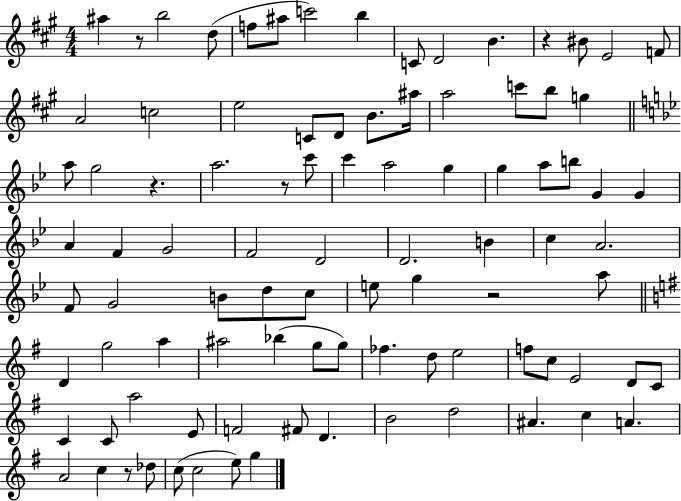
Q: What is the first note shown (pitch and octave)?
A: A#5